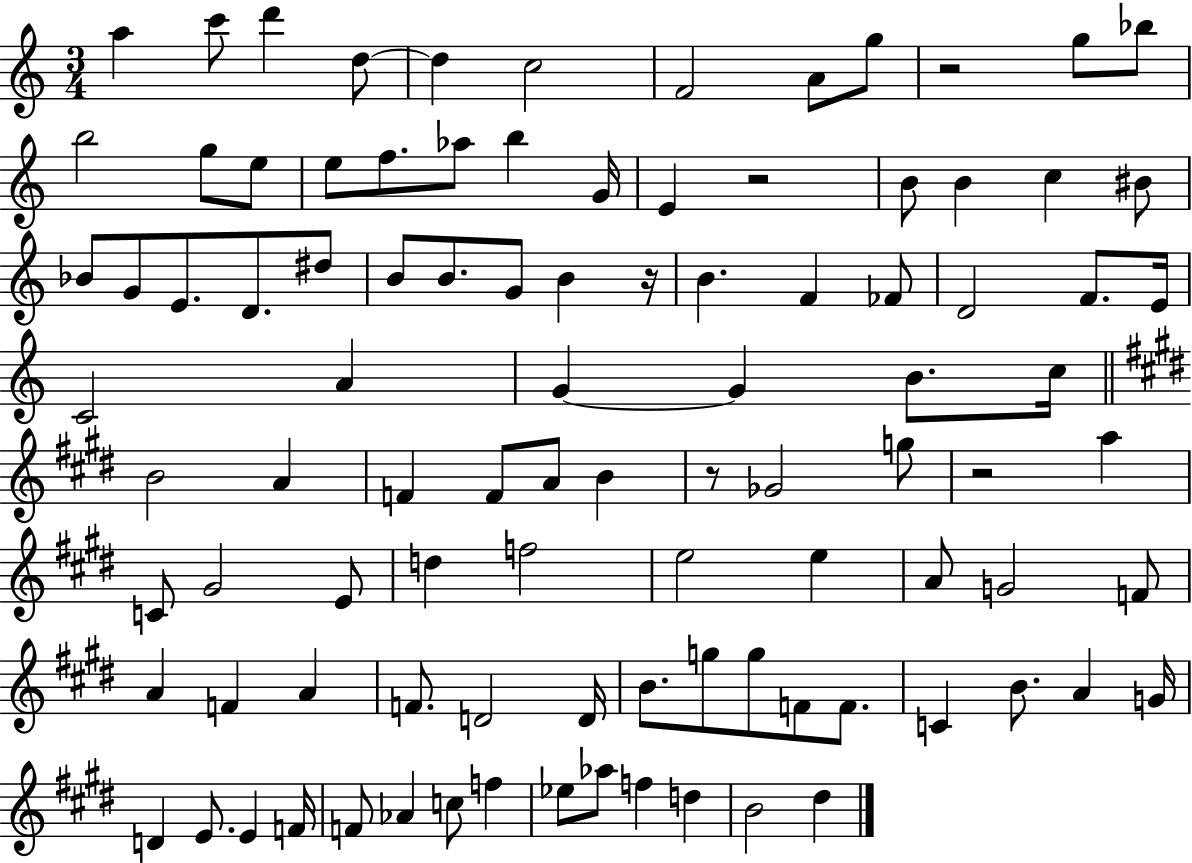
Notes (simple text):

A5/q C6/e D6/q D5/e D5/q C5/h F4/h A4/e G5/e R/h G5/e Bb5/e B5/h G5/e E5/e E5/e F5/e. Ab5/e B5/q G4/s E4/q R/h B4/e B4/q C5/q B#4/e Bb4/e G4/e E4/e. D4/e. D#5/e B4/e B4/e. G4/e B4/q R/s B4/q. F4/q Fb4/e D4/h F4/e. E4/s C4/h A4/q G4/q G4/q B4/e. C5/s B4/h A4/q F4/q F4/e A4/e B4/q R/e Gb4/h G5/e R/h A5/q C4/e G#4/h E4/e D5/q F5/h E5/h E5/q A4/e G4/h F4/e A4/q F4/q A4/q F4/e. D4/h D4/s B4/e. G5/e G5/e F4/e F4/e. C4/q B4/e. A4/q G4/s D4/q E4/e. E4/q F4/s F4/e Ab4/q C5/e F5/q Eb5/e Ab5/e F5/q D5/q B4/h D#5/q